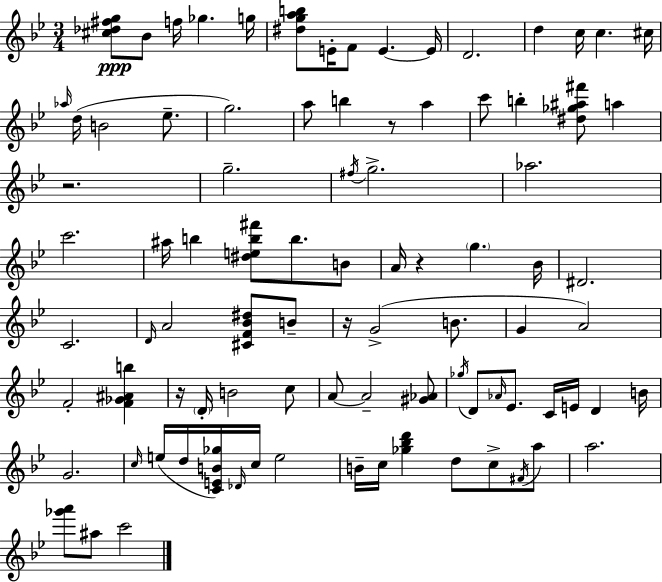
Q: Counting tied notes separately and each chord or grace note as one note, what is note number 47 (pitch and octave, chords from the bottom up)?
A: G4